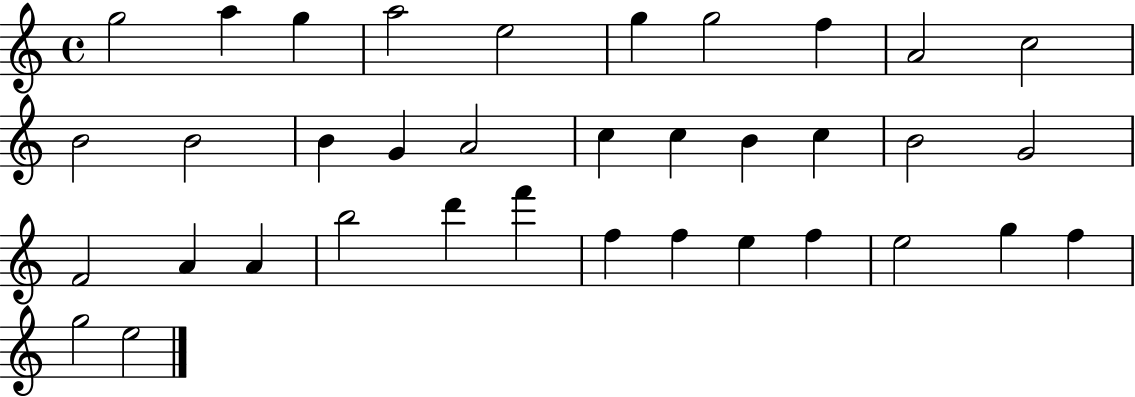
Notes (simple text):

G5/h A5/q G5/q A5/h E5/h G5/q G5/h F5/q A4/h C5/h B4/h B4/h B4/q G4/q A4/h C5/q C5/q B4/q C5/q B4/h G4/h F4/h A4/q A4/q B5/h D6/q F6/q F5/q F5/q E5/q F5/q E5/h G5/q F5/q G5/h E5/h